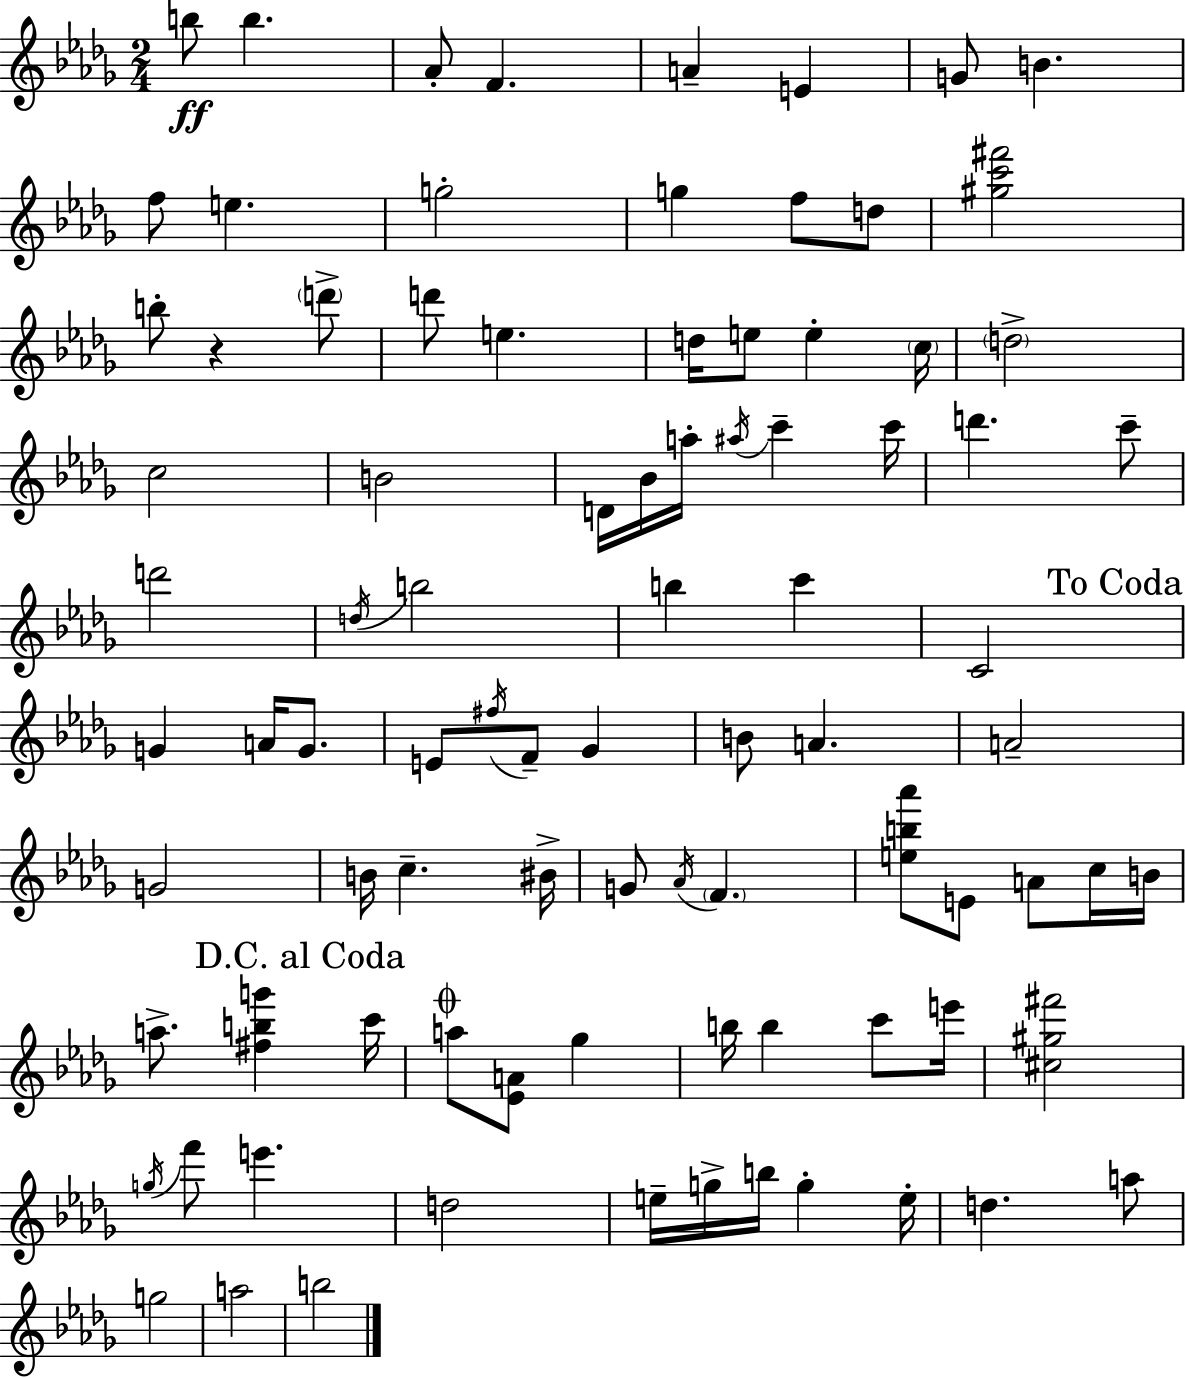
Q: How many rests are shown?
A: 1